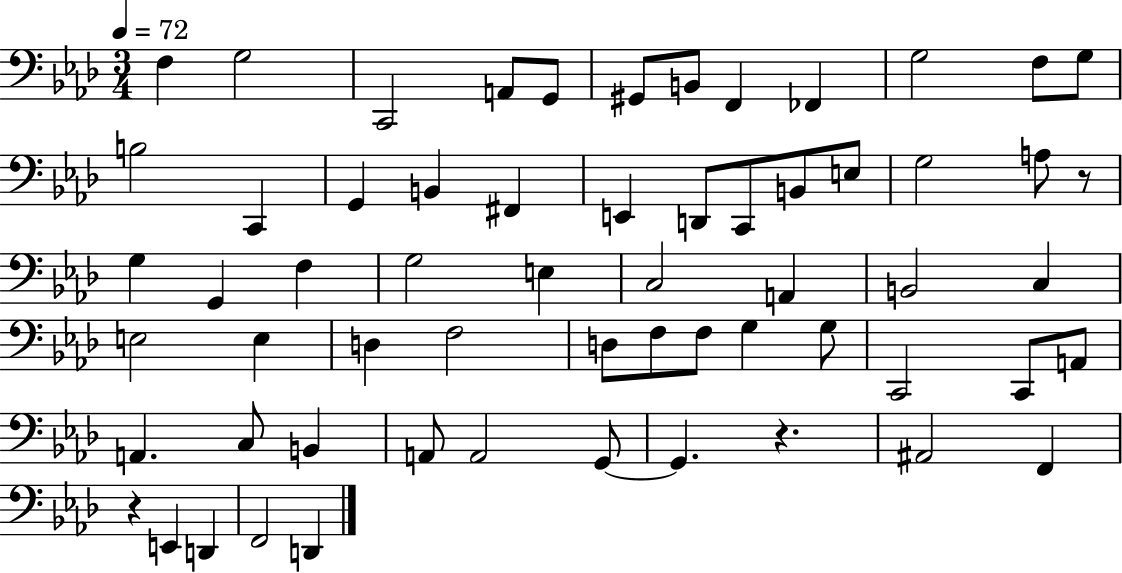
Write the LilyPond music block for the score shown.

{
  \clef bass
  \numericTimeSignature
  \time 3/4
  \key aes \major
  \tempo 4 = 72
  f4 g2 | c,2 a,8 g,8 | gis,8 b,8 f,4 fes,4 | g2 f8 g8 | \break b2 c,4 | g,4 b,4 fis,4 | e,4 d,8 c,8 b,8 e8 | g2 a8 r8 | \break g4 g,4 f4 | g2 e4 | c2 a,4 | b,2 c4 | \break e2 e4 | d4 f2 | d8 f8 f8 g4 g8 | c,2 c,8 a,8 | \break a,4. c8 b,4 | a,8 a,2 g,8~ | g,4. r4. | ais,2 f,4 | \break r4 e,4 d,4 | f,2 d,4 | \bar "|."
}